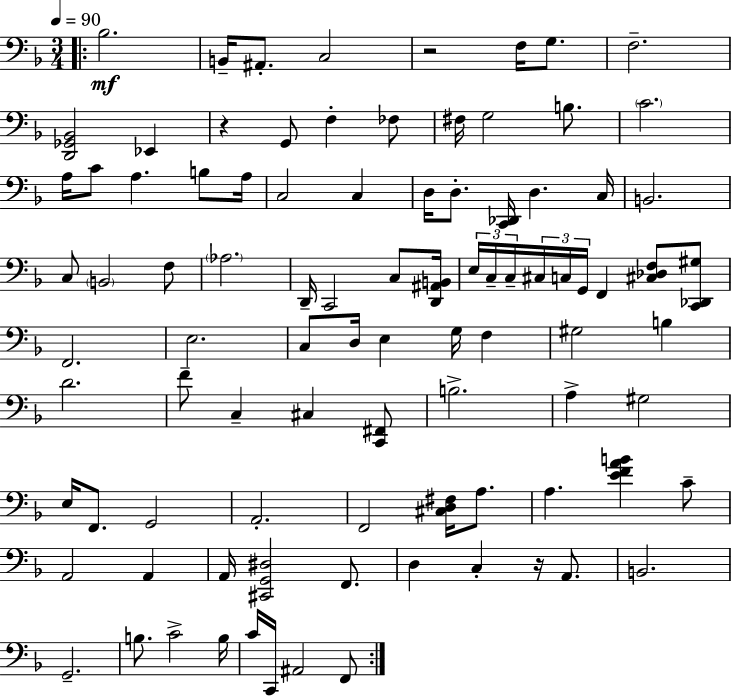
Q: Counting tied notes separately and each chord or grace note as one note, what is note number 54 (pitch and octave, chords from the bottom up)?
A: G#3